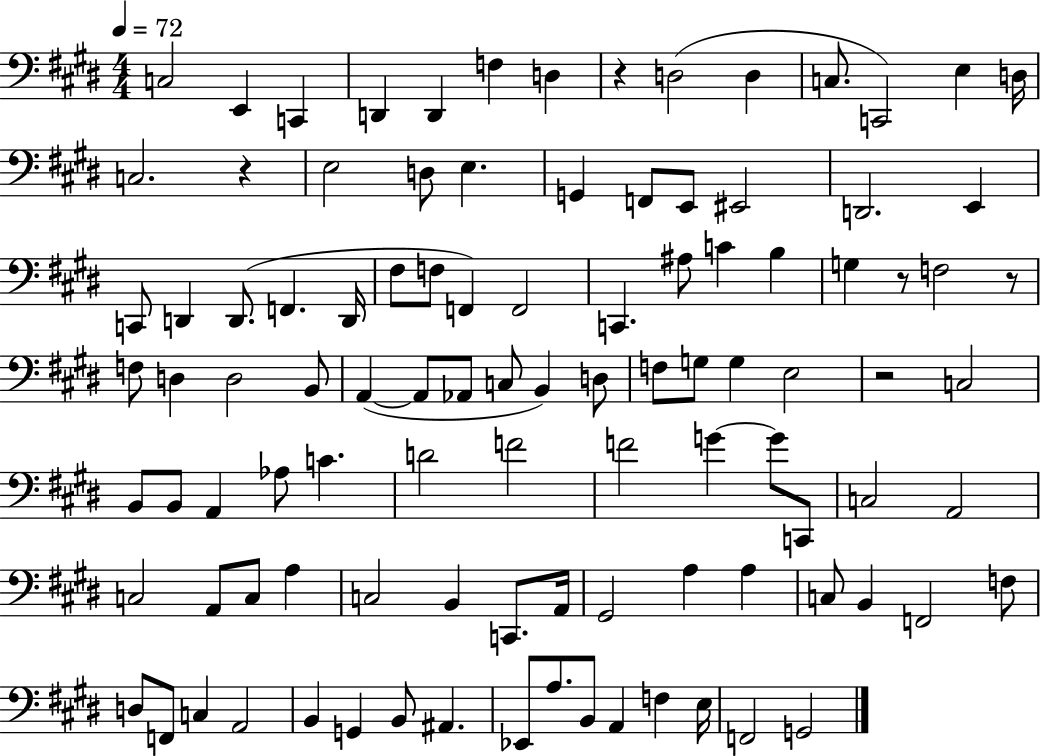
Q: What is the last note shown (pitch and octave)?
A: G2